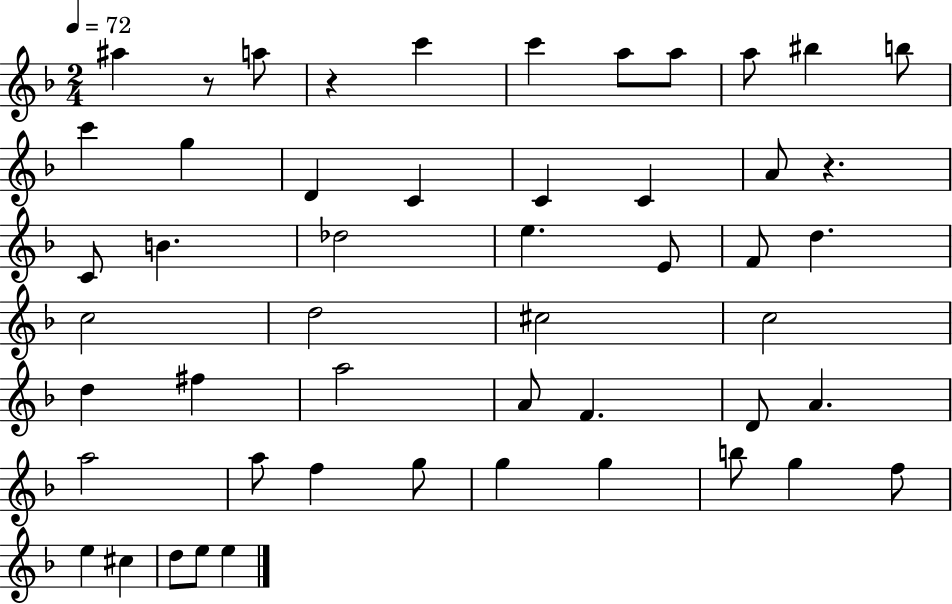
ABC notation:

X:1
T:
M:2/4
L:1/8
Q:1/4=72
K:F
^a2 z =a | z2 c'2 | c'2 a a | a ^b2 =b |
c'2 g2 | D2 C2 | C2 C2 | A z3 |
C =B3 | _d4 | e3 E | F d3 |
c4 | d4 | ^c4 | c4 |
d2 ^f2 | a4 | A F3 | D A3 |
a4 | a f2 g | g2 g2 | =b g2 f |
e2 ^c2 | d e e2 |]